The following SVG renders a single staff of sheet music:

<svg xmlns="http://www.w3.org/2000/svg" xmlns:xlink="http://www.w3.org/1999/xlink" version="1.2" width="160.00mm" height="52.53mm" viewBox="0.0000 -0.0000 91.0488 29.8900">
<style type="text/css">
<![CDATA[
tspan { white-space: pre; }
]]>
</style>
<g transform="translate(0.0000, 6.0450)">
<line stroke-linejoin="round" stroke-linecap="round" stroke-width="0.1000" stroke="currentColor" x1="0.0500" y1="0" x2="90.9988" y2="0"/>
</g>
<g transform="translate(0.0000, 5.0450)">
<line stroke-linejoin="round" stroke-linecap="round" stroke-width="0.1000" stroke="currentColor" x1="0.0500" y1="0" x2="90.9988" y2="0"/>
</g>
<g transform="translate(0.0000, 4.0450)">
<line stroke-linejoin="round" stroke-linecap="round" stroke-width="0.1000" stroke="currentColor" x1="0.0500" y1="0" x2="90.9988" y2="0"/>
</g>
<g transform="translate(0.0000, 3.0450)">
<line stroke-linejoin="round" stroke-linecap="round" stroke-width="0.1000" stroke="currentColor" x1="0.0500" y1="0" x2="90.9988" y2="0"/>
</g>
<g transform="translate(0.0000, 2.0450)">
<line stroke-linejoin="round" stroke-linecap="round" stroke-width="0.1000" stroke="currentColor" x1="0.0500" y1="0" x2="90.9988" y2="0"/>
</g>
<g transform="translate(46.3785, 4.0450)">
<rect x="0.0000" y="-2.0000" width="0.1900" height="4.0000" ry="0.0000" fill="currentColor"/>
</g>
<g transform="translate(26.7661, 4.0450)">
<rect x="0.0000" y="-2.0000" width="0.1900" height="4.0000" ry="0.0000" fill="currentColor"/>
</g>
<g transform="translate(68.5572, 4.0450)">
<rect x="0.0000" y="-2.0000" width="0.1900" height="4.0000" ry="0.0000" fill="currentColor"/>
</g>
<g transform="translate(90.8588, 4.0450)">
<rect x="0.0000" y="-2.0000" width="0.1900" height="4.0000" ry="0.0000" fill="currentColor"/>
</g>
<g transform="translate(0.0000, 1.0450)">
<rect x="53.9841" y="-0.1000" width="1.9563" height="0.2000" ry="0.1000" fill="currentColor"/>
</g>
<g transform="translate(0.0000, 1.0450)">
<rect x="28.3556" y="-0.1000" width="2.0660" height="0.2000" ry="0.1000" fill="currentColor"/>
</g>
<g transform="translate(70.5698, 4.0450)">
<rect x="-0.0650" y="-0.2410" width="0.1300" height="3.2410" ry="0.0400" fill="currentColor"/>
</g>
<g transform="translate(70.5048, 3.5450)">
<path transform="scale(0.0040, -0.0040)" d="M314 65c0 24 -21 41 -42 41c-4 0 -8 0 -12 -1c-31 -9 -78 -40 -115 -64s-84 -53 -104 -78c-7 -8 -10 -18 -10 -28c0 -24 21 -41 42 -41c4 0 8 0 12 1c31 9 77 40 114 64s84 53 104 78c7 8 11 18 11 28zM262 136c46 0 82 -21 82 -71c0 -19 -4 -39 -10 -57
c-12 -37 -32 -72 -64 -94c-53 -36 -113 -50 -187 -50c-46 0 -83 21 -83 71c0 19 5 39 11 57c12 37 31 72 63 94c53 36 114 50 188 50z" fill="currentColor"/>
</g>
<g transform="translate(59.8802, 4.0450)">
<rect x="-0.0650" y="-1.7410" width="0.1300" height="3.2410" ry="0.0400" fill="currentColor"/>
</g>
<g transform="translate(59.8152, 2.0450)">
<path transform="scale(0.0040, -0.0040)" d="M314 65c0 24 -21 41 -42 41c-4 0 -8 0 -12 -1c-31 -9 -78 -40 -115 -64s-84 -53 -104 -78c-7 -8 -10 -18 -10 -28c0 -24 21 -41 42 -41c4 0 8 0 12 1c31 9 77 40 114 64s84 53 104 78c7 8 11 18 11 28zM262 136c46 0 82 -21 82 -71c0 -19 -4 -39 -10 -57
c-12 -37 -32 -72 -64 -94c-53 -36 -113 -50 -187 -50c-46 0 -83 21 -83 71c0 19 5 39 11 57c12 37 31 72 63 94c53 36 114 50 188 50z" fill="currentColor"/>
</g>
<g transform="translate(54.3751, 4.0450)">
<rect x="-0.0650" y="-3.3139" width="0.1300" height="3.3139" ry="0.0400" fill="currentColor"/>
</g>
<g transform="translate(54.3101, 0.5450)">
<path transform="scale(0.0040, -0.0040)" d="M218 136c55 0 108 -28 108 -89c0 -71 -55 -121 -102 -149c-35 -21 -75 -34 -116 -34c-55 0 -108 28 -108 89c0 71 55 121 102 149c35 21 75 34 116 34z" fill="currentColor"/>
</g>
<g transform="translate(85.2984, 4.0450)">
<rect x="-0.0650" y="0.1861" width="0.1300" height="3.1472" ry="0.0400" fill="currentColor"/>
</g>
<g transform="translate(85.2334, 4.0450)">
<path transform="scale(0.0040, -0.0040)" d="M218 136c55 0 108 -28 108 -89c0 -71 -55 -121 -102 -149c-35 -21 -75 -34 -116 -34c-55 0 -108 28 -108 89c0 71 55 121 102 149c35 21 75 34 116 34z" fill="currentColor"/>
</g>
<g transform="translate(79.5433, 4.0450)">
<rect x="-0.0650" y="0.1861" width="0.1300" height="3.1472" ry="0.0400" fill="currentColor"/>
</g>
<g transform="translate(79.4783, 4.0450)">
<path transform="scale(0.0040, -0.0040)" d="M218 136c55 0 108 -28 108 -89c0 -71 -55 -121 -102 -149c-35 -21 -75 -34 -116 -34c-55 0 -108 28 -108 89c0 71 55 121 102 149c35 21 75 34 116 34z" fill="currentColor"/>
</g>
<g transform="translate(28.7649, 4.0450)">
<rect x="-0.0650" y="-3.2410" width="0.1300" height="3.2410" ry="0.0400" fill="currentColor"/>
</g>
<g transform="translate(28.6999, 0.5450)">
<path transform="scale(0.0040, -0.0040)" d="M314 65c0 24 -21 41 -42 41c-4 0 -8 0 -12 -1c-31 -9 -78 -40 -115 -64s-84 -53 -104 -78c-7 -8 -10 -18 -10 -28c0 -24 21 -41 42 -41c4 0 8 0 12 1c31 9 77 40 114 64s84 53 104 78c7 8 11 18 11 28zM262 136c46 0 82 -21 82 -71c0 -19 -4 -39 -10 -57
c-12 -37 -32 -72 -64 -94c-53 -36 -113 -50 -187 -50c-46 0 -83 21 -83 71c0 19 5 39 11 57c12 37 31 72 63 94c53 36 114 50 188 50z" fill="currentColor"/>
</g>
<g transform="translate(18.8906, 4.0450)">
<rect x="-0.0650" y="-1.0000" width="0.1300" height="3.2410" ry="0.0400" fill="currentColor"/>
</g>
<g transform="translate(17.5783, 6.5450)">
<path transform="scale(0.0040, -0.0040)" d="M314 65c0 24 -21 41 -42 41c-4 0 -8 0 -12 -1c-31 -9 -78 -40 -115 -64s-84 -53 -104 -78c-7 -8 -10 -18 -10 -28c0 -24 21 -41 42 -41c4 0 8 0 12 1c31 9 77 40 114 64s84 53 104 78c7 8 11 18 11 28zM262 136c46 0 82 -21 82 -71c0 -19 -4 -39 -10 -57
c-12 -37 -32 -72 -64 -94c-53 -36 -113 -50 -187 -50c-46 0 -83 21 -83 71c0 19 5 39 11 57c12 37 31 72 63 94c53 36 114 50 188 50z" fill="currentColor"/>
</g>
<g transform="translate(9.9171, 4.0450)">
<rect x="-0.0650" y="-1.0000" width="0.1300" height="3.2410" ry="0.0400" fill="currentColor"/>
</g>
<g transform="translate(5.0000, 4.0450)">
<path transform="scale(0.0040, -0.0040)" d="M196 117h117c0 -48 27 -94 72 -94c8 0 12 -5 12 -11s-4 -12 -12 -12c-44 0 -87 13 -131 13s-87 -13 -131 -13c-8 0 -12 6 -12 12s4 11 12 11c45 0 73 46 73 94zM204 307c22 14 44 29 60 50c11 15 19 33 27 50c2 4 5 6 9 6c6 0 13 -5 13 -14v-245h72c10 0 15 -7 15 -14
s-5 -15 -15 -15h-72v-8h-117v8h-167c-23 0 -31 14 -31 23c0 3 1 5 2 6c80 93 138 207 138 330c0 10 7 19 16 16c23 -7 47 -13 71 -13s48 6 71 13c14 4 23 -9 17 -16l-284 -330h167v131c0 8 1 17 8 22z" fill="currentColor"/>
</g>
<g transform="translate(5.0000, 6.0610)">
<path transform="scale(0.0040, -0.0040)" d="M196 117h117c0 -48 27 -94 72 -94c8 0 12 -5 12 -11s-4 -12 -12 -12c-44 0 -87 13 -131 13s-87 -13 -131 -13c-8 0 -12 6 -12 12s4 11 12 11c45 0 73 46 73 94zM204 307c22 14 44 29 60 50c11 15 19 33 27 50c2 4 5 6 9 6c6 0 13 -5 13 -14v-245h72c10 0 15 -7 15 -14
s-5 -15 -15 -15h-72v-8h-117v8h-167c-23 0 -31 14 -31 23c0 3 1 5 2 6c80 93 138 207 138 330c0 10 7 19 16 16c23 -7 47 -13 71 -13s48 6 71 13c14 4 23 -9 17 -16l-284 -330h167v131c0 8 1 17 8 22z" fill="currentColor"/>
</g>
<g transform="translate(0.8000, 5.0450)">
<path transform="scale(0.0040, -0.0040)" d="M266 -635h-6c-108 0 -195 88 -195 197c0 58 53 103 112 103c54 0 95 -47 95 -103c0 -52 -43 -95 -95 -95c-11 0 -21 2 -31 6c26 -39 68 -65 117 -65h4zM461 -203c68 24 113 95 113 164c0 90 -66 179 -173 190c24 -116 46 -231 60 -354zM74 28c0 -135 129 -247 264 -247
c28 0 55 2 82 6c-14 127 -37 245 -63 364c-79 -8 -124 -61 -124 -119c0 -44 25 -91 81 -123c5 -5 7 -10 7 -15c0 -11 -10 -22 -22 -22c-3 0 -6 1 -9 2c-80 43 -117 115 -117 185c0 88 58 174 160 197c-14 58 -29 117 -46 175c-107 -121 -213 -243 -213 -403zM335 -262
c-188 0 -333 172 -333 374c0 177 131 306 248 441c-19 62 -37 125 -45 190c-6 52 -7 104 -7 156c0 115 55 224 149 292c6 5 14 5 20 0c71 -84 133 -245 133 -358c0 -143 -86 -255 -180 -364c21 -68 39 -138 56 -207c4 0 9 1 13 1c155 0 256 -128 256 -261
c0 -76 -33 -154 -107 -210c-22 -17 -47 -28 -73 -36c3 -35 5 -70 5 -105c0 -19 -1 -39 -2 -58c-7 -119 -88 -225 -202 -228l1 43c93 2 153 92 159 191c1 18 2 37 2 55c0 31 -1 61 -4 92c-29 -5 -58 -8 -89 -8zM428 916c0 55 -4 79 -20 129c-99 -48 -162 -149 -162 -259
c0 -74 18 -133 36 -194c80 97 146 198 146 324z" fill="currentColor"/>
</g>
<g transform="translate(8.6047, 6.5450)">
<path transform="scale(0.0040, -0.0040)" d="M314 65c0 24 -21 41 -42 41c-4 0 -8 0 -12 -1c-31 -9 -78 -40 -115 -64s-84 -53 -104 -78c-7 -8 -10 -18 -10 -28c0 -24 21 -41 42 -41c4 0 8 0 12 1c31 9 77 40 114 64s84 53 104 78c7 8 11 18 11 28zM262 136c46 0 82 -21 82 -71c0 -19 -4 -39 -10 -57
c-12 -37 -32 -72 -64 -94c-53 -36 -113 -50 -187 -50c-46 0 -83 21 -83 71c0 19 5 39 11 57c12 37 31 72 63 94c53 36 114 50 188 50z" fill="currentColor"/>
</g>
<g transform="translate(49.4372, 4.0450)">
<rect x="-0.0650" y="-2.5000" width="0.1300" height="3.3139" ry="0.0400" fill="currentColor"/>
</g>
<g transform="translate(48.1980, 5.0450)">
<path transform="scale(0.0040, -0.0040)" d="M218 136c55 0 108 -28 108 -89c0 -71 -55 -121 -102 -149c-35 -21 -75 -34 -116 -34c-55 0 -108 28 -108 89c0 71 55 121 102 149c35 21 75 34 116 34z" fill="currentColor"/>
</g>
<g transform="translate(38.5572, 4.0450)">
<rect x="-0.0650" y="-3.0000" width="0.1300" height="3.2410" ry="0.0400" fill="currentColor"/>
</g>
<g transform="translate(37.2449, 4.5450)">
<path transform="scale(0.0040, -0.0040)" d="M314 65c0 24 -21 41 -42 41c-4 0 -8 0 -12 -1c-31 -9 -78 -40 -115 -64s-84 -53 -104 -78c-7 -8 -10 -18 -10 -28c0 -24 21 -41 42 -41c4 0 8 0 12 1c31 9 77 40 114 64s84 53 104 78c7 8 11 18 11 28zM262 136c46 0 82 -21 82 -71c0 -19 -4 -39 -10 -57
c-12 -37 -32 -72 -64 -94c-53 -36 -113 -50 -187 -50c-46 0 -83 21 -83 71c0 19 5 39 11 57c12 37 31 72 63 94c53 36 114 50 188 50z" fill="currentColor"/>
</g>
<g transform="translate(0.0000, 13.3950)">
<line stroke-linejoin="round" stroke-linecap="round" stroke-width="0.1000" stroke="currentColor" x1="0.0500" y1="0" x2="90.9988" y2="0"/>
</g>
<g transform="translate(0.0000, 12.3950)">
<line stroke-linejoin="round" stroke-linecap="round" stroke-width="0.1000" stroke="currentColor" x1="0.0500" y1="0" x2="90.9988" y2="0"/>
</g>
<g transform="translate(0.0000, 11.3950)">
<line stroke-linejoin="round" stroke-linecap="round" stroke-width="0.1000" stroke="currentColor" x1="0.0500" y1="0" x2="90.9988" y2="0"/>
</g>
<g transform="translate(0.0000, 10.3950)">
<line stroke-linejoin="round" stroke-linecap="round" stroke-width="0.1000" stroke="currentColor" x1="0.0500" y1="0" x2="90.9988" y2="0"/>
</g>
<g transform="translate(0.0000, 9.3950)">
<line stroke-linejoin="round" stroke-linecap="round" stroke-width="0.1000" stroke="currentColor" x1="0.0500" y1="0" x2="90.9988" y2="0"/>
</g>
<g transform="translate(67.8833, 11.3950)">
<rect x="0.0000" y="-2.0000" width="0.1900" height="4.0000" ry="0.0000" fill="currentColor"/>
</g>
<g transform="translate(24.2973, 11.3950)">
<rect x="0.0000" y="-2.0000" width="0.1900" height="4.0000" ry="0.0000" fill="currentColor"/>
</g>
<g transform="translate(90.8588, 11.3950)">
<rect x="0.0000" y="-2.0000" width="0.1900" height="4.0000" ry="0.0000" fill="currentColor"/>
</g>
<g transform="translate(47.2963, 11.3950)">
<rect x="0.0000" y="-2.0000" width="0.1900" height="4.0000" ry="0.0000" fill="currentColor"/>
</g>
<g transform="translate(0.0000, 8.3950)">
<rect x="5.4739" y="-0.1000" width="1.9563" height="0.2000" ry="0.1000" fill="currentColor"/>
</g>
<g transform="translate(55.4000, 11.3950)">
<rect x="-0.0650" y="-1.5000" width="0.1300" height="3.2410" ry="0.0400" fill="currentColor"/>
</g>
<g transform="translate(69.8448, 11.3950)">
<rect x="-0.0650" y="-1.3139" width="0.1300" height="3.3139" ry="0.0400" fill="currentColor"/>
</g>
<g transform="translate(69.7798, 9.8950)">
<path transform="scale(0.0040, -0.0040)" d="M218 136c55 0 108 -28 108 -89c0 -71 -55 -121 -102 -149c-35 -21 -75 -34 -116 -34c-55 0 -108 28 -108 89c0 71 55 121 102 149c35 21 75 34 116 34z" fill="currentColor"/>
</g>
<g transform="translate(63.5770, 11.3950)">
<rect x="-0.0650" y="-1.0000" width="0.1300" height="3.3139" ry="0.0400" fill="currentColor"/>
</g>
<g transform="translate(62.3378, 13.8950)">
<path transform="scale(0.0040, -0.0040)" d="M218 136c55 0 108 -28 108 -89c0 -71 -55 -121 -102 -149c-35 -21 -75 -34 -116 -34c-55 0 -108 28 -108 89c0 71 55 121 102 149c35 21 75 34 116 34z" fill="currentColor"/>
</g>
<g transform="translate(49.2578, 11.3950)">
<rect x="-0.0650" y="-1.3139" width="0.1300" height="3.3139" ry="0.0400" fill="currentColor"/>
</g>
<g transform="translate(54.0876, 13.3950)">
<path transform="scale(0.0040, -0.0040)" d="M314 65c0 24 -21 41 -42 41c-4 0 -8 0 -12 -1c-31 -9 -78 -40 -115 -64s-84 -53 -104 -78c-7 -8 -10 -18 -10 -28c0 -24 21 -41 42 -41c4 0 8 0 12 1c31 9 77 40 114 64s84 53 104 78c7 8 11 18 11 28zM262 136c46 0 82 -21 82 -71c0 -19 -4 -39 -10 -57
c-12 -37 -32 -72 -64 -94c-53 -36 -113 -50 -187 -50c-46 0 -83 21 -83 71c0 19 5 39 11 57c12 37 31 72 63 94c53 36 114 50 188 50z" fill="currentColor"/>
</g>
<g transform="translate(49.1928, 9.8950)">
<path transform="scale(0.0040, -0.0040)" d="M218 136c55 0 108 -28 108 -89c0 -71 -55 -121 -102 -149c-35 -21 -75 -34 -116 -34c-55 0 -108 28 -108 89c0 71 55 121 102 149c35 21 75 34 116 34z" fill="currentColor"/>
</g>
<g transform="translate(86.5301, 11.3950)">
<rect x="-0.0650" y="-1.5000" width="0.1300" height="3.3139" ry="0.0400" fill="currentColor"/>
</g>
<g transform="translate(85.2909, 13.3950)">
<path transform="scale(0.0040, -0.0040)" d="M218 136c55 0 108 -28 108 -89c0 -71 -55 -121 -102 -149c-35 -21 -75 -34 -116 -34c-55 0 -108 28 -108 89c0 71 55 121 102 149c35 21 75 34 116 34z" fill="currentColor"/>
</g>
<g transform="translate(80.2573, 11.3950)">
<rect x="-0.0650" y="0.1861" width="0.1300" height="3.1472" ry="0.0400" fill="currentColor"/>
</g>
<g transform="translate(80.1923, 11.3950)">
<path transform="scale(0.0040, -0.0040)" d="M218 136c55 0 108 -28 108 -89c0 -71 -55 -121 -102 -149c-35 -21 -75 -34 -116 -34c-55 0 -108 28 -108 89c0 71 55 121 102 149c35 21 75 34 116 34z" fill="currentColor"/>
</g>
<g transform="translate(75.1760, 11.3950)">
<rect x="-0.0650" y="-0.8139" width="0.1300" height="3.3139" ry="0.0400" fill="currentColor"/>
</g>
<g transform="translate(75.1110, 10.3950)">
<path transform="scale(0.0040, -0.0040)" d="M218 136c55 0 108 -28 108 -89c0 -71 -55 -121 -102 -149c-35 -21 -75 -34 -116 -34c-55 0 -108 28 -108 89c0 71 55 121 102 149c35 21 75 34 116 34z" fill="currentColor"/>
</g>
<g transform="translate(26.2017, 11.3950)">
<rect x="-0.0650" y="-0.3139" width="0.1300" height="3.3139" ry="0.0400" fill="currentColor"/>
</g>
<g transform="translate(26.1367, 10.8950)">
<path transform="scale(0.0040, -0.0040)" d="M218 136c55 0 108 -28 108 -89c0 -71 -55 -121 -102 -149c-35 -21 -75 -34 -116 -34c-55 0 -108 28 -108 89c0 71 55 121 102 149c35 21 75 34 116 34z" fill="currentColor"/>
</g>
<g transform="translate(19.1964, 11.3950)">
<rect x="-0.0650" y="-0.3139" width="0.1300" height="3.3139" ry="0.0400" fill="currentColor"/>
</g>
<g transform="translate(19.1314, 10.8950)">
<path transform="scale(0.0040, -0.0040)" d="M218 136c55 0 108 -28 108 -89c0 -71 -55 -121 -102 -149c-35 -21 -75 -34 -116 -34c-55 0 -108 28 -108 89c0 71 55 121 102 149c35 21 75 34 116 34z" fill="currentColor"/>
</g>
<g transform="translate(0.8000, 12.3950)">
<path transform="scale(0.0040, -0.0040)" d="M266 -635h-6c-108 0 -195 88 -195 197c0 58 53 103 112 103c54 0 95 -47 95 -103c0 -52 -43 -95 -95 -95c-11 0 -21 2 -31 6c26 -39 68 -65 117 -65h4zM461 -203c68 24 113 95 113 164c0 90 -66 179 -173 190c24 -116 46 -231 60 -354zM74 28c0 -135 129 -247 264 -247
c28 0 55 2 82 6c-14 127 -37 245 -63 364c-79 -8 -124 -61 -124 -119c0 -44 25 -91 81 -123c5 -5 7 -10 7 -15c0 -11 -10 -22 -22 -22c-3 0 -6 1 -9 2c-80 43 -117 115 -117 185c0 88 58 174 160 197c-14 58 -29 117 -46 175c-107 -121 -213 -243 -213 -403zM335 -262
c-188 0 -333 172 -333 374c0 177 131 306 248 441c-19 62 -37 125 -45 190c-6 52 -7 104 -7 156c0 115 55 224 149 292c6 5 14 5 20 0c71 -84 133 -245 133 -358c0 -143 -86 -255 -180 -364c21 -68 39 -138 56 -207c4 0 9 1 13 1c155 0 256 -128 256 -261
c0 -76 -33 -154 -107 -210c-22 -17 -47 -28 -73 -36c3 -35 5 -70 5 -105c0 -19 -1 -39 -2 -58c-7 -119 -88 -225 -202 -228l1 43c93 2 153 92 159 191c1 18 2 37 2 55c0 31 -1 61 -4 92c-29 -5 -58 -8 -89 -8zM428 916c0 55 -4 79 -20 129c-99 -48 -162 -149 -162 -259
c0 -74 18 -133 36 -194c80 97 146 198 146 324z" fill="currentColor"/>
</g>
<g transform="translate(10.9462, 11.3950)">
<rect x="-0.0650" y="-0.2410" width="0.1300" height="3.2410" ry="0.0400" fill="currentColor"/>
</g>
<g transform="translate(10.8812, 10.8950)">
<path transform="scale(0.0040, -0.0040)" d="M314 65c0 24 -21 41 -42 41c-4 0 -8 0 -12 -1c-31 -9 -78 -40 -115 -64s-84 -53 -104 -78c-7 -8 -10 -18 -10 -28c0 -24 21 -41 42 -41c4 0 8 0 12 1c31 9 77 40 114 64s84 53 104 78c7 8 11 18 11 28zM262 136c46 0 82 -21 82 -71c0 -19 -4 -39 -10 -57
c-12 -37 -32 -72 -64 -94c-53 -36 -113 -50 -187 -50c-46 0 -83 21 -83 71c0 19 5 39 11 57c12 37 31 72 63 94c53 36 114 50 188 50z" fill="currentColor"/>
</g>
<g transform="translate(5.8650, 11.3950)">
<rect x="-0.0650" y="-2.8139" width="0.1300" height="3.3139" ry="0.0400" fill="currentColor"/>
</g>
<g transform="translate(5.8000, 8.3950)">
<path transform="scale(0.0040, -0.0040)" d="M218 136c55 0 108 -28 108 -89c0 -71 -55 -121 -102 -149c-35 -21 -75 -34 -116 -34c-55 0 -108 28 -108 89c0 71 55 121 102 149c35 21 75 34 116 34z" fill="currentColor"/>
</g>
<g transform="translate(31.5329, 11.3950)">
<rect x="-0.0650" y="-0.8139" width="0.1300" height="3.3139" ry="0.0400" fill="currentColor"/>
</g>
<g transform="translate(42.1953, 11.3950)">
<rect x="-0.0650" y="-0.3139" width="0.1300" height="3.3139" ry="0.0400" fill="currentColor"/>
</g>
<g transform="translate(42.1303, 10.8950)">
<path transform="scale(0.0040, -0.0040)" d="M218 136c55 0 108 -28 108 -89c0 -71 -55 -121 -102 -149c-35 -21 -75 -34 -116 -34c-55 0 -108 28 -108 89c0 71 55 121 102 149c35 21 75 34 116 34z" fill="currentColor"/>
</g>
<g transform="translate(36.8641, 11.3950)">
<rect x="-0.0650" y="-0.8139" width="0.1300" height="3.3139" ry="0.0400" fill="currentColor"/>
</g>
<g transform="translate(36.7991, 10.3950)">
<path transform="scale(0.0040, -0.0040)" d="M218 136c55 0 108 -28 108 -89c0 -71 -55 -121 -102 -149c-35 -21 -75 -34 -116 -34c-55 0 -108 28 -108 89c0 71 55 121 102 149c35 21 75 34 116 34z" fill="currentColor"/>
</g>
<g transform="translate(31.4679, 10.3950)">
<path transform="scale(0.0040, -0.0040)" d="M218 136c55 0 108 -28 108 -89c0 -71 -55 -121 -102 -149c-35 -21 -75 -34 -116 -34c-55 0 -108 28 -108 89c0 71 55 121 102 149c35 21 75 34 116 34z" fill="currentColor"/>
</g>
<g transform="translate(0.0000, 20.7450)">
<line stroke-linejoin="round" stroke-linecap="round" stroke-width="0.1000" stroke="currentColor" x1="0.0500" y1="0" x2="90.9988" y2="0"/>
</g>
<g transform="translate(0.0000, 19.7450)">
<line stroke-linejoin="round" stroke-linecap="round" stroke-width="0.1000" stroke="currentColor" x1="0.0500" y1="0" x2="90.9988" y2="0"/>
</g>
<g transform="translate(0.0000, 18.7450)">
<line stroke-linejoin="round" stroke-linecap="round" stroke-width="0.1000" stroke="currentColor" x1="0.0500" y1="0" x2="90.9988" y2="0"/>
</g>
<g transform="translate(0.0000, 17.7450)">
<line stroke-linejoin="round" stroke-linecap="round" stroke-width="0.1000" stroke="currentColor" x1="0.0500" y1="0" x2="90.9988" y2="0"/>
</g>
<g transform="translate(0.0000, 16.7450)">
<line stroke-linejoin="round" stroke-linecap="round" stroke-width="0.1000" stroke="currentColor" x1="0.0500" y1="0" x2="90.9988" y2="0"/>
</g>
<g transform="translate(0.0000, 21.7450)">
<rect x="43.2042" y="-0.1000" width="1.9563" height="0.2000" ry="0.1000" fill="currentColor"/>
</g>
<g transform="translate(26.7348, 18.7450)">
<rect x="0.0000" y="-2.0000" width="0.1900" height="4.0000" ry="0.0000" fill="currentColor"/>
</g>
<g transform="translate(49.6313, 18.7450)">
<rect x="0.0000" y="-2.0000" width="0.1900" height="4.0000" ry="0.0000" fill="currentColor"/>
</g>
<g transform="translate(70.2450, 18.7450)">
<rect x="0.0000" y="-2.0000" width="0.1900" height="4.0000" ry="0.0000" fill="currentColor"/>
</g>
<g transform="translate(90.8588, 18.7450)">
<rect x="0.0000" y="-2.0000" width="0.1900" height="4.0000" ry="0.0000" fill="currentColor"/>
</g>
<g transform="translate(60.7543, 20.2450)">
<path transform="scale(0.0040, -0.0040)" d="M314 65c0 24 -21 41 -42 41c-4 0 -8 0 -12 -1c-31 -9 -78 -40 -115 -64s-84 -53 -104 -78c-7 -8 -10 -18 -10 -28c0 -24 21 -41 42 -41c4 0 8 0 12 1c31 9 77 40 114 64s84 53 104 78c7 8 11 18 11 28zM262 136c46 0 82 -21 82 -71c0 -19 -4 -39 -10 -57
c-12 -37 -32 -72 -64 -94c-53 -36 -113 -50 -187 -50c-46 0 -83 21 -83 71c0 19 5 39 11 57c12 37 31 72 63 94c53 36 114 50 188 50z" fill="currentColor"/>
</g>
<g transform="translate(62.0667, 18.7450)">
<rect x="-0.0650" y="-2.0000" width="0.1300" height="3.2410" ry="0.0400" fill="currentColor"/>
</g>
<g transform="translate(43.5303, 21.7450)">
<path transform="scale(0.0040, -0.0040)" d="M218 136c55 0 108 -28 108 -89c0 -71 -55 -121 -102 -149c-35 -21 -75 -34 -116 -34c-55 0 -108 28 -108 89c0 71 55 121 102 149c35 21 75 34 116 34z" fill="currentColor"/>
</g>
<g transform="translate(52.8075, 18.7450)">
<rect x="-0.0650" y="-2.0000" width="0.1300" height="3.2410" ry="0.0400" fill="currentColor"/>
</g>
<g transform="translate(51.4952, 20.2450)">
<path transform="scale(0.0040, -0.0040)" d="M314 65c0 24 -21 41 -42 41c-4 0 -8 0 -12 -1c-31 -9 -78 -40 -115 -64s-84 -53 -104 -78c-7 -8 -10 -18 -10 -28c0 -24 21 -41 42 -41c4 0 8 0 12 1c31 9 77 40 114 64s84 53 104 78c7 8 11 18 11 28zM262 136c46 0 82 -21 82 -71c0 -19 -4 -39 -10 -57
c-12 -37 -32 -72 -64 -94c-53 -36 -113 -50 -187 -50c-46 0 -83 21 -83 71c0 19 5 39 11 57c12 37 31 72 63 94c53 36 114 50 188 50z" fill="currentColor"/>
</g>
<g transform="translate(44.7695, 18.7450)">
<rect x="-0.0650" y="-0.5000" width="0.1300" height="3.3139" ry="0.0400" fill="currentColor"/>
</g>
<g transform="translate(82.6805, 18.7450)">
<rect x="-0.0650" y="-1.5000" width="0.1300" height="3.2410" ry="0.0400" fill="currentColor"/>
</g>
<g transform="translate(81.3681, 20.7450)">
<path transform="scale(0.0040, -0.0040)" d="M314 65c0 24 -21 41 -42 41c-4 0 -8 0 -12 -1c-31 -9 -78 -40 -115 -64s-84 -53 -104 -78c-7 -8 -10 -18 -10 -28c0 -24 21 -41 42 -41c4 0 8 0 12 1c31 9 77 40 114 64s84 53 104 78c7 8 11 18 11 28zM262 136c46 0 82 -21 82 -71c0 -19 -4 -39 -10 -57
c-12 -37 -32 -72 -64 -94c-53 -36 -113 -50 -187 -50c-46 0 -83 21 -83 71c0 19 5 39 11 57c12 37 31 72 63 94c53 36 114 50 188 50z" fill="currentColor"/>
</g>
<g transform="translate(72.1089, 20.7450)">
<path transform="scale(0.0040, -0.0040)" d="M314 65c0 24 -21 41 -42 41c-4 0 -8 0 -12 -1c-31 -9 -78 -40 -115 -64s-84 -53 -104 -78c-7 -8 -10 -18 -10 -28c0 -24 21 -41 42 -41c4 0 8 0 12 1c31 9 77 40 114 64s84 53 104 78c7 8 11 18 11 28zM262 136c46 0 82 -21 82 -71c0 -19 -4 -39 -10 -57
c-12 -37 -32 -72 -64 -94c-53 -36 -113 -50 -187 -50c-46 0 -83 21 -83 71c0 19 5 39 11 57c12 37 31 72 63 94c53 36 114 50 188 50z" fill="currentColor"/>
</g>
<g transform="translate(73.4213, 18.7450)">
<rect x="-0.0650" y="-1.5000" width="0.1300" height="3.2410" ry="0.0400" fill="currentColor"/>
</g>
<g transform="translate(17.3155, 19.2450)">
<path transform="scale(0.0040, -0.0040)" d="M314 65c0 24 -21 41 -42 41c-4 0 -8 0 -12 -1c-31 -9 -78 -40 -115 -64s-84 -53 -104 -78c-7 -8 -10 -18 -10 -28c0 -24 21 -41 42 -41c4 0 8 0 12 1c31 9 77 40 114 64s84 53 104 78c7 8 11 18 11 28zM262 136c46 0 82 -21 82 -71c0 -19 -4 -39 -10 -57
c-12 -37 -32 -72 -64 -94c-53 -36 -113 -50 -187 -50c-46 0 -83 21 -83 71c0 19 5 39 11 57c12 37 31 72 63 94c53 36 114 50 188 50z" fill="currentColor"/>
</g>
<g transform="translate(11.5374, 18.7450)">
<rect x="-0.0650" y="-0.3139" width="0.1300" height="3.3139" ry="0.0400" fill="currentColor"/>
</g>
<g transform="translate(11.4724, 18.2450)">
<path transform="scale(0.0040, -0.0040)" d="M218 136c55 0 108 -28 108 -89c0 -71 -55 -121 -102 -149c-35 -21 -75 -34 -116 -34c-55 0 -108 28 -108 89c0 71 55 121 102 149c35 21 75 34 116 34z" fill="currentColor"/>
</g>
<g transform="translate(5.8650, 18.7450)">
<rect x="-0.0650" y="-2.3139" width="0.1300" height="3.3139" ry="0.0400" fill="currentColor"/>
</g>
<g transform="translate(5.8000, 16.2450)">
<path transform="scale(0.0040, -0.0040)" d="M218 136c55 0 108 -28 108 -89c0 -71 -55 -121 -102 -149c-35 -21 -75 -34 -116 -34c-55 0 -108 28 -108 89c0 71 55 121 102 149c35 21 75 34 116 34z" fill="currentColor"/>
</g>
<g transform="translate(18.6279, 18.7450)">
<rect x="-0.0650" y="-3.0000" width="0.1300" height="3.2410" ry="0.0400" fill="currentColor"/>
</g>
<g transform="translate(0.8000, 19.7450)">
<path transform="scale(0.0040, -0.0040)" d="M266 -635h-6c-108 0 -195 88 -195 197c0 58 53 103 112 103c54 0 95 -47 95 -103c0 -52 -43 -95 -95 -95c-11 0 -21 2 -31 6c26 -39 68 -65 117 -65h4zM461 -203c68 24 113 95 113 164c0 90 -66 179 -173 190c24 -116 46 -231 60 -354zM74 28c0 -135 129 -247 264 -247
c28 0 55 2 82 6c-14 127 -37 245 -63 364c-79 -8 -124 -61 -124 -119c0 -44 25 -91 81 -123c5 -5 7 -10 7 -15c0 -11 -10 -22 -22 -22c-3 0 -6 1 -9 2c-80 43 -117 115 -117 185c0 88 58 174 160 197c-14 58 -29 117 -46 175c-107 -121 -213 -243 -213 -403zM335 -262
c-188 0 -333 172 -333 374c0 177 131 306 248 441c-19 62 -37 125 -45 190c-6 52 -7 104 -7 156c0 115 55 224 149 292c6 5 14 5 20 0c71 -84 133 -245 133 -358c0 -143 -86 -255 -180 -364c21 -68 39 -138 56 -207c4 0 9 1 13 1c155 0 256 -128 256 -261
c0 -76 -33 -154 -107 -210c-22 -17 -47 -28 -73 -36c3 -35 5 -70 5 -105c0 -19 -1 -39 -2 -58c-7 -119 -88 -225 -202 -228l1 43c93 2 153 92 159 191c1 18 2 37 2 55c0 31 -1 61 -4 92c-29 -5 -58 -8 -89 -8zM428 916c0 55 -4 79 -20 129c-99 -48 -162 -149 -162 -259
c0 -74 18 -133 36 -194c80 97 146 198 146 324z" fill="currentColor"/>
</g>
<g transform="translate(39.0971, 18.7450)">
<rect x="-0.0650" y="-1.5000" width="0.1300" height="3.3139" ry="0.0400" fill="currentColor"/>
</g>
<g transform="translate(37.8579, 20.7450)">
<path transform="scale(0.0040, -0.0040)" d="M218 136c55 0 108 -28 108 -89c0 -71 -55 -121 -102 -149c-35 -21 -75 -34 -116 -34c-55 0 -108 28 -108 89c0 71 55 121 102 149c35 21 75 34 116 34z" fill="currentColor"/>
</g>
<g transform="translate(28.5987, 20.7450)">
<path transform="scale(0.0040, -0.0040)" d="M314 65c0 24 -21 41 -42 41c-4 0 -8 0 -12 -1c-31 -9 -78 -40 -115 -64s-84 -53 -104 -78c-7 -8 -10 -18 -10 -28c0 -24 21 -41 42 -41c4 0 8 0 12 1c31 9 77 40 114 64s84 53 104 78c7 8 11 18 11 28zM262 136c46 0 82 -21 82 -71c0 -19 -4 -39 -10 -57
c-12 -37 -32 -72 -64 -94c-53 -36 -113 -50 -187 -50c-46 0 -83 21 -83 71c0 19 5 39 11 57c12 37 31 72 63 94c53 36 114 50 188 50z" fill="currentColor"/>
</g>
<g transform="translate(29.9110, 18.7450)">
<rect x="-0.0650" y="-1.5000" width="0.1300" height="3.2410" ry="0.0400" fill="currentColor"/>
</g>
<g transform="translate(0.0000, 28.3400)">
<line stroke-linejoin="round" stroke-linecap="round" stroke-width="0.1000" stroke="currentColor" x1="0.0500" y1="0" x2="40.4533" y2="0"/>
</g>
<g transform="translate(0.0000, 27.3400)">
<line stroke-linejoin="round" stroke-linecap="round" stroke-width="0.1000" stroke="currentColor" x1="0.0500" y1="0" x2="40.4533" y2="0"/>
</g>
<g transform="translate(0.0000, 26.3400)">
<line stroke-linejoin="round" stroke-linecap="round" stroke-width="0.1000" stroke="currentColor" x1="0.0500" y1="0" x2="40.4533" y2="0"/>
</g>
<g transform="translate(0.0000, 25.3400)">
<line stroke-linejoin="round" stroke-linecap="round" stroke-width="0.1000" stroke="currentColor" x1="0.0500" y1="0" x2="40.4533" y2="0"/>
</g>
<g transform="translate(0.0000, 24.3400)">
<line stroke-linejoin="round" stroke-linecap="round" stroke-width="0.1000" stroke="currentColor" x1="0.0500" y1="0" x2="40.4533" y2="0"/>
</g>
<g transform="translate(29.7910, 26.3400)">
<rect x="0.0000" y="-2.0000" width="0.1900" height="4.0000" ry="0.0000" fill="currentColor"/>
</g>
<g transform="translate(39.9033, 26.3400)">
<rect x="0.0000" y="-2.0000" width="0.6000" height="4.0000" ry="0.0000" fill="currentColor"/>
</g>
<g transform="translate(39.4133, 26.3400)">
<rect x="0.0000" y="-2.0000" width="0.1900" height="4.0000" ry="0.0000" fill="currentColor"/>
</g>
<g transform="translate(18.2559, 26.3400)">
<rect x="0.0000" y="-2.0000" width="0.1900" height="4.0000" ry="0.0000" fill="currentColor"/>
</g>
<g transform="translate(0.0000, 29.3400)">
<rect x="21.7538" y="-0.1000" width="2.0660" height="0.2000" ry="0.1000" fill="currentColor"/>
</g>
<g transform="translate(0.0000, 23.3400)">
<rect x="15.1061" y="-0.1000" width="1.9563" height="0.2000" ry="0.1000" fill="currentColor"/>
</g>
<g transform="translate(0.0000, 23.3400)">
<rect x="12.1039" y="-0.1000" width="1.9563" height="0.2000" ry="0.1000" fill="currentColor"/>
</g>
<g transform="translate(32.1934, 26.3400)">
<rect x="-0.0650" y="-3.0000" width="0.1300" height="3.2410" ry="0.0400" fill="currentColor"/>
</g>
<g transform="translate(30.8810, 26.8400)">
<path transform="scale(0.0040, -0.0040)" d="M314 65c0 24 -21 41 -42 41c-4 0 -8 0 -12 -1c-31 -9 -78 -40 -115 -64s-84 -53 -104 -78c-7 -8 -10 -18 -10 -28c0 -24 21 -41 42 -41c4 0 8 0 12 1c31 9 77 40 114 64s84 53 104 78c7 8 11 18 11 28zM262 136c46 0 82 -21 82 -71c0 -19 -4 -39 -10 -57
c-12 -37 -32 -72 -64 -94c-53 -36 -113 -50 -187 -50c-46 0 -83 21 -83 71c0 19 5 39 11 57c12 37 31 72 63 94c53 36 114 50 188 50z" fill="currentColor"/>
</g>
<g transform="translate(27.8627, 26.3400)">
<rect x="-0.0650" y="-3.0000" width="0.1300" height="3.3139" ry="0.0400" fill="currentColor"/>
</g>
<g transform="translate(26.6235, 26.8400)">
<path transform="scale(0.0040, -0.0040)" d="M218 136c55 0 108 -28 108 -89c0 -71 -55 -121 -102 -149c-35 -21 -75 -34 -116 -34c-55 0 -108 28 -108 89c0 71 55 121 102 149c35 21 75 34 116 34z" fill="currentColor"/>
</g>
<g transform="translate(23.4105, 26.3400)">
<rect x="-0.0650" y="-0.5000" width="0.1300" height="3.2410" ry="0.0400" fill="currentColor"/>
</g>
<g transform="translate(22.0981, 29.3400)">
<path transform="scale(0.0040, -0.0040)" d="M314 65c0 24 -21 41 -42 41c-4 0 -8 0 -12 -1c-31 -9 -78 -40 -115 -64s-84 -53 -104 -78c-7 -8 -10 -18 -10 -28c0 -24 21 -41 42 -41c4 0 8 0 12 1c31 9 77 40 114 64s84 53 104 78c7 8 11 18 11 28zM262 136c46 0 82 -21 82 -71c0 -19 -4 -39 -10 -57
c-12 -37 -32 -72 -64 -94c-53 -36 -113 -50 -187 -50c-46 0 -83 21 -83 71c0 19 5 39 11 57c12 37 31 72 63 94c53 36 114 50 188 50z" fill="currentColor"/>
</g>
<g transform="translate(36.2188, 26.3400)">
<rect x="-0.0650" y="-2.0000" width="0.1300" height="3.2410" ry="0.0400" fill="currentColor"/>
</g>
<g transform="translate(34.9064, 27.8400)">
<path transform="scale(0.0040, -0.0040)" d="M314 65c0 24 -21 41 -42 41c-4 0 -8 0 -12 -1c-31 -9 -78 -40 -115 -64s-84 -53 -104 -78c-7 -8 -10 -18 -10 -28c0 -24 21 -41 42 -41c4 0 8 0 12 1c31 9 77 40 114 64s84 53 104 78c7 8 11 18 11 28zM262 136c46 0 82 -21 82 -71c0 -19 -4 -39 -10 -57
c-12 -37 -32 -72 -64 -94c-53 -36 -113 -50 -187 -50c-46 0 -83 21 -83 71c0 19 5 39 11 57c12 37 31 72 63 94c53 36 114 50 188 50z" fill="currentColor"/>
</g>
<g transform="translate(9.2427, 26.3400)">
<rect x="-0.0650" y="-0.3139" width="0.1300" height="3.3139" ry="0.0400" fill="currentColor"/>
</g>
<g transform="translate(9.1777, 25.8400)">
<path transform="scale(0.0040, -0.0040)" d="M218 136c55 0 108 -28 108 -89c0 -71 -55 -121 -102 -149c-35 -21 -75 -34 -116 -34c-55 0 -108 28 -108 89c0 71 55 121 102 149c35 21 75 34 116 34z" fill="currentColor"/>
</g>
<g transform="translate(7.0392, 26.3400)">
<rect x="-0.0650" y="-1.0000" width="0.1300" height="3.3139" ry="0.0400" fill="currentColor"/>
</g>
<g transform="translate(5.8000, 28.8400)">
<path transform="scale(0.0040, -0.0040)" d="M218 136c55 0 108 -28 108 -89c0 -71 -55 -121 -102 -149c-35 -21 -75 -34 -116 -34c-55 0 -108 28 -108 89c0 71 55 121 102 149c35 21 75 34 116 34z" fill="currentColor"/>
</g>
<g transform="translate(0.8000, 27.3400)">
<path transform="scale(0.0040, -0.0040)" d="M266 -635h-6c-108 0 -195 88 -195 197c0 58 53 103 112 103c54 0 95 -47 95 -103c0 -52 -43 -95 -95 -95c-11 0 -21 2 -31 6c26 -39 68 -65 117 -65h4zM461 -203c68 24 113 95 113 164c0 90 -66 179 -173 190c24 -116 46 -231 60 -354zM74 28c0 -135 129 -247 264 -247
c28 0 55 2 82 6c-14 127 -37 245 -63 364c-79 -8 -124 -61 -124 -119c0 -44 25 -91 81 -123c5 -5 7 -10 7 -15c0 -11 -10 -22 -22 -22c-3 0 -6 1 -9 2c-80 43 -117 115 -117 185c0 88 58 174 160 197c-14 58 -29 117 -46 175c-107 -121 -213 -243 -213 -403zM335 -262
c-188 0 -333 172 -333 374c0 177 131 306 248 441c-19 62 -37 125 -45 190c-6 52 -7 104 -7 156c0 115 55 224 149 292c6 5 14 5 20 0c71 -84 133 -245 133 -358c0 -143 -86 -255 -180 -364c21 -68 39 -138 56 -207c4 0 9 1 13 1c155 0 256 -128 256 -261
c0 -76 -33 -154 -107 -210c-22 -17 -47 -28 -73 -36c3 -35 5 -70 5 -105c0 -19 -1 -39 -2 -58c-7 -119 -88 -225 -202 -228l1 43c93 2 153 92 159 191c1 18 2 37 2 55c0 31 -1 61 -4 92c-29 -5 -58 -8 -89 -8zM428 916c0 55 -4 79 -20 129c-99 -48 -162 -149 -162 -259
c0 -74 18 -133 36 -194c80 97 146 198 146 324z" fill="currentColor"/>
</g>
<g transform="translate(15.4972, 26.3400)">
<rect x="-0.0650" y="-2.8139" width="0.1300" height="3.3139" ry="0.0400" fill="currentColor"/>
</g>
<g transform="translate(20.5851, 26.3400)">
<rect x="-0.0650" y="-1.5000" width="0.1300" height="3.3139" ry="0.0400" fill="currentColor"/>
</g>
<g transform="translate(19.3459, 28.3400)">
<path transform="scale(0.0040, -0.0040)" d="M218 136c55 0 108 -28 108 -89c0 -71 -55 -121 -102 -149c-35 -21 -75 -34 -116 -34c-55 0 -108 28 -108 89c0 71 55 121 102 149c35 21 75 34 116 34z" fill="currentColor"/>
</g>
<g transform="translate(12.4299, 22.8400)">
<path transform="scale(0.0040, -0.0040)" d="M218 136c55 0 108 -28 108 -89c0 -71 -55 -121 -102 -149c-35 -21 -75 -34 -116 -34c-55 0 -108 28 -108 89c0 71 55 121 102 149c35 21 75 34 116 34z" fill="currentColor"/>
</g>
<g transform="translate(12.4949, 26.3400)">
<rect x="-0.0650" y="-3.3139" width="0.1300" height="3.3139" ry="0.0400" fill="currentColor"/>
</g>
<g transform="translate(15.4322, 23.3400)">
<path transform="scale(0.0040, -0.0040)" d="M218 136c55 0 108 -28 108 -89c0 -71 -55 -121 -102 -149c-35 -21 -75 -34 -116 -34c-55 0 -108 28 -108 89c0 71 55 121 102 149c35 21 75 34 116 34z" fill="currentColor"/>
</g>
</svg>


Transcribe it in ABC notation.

X:1
T:
M:4/4
L:1/8
K:C
D4 D4 | b4 A4 | G2 b2 f4 | c4 B2 B2 |
a2 c4 c2 | c2 d2 d2 c2 | e2 E4 D2 | e2 d2 B2 E2 |
g2 c2 A4 | E4 E2 C2 | F4 F4 | E4 E4 |
D2 c2 b2 a2 | E2 C4 A2 | A4 F4 |]